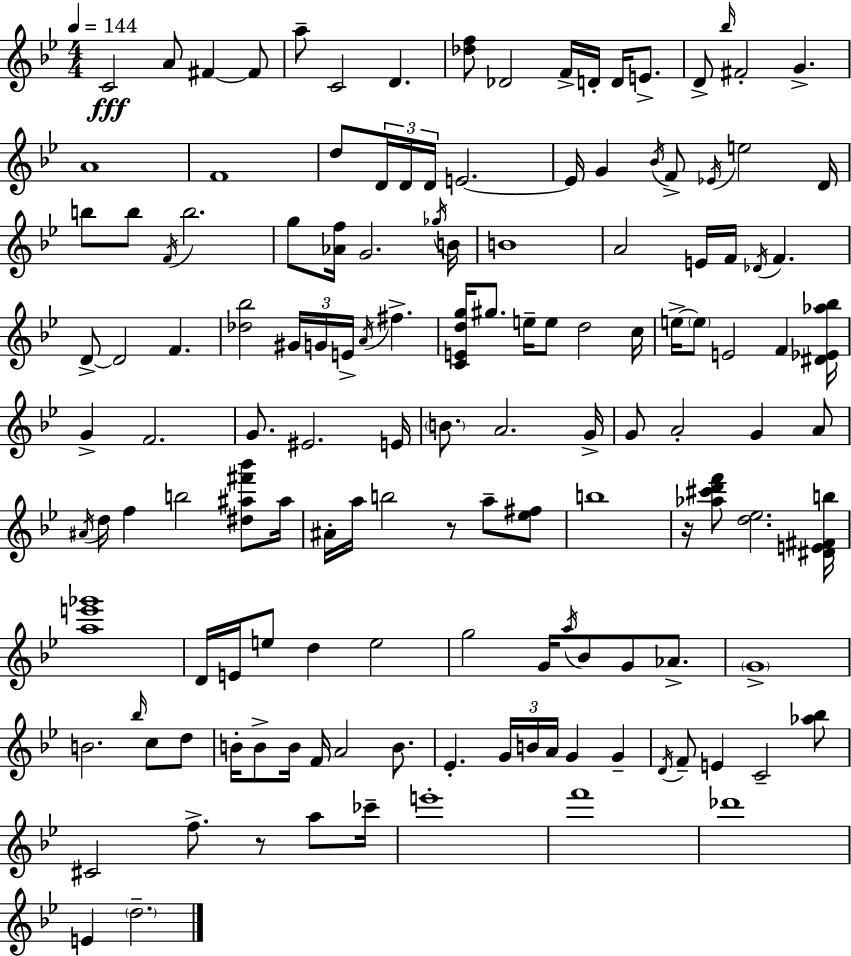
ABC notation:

X:1
T:
M:4/4
L:1/8
Q:1/4=144
K:Bb
!fff!C4 A ^F2- ^F | !tenuto!a C4 D3 | [_df] _D4 !accent!F/2 .=D/2 =D/2 !accent!=E3/2 | !accent!D {b/2} .^F4 !accent!G3 |
A8 | F8 | d (3D/2 D/2 D/2 =E6- | =E/2 G2 {/B/2} !accent!F {/_E/2} =e4 D/2 |
=b =b {/F/2} =b6 | g [_Af]/2 G6 {/_g/2} =B/2 | =B8 | A4 =E/2 F/2 {/_D/2} F3 |
!accent!D- D4 F3 | [_db]4 (3^G/2 =G/2 !accent!=E/2 {/A/2} !accent!^f3 | [C=Edg]/2 ^g3/2 !tenuto!=e/2 =e d4 c/2 | !accent!=e/2- =e =E4 F2 [^D_E_ab]/2 |
!accent!G2 F6 | G3/2 ^E6 =E/2 | =B3/2 A6 !accent!G/2 | G .A4 G2 A |
{/^A/2} d/2 f2 =b4 [^d^a^f'_b'] ^a/2 | .^A/2 =a/2 =b4 z !tenuto!=a [e^f] | =b8 | z/2 [_a^c'd'f'] [de]6 [^D=E^F=b]/2 |
[a=e'_g']8 | D/2 =E/2 =e d2 =e4 | g4 G/2 {/a/2} B G !accent!_A3/2 | !accent!G8 |
=B6 {_b/2} c d | .=B/2 !accent!=B =B/2 F/2 A4 =B3/2 | .E3 (3G/2 =B/2 A/2 G2 !tenuto!G2 | {/D/2} !tenuto!F =E2 !tenuto!C4 [_ab] |
^C4 !accent!f3/2 z a !tenuto!_c'/2 | .=e'8 | f'8 | _d'8 |
=E2 !tenuto!d6 |]